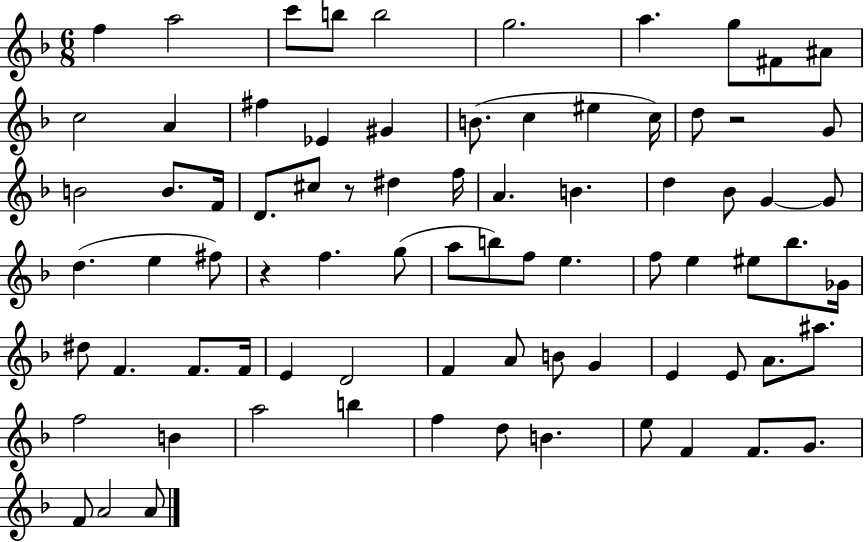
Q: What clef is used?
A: treble